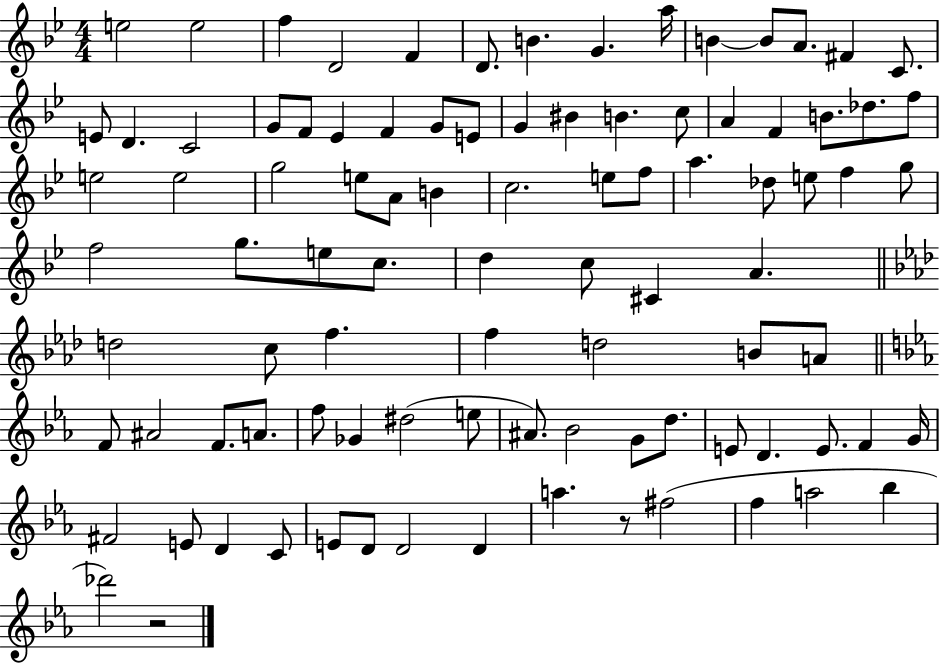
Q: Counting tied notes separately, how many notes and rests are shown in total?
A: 94